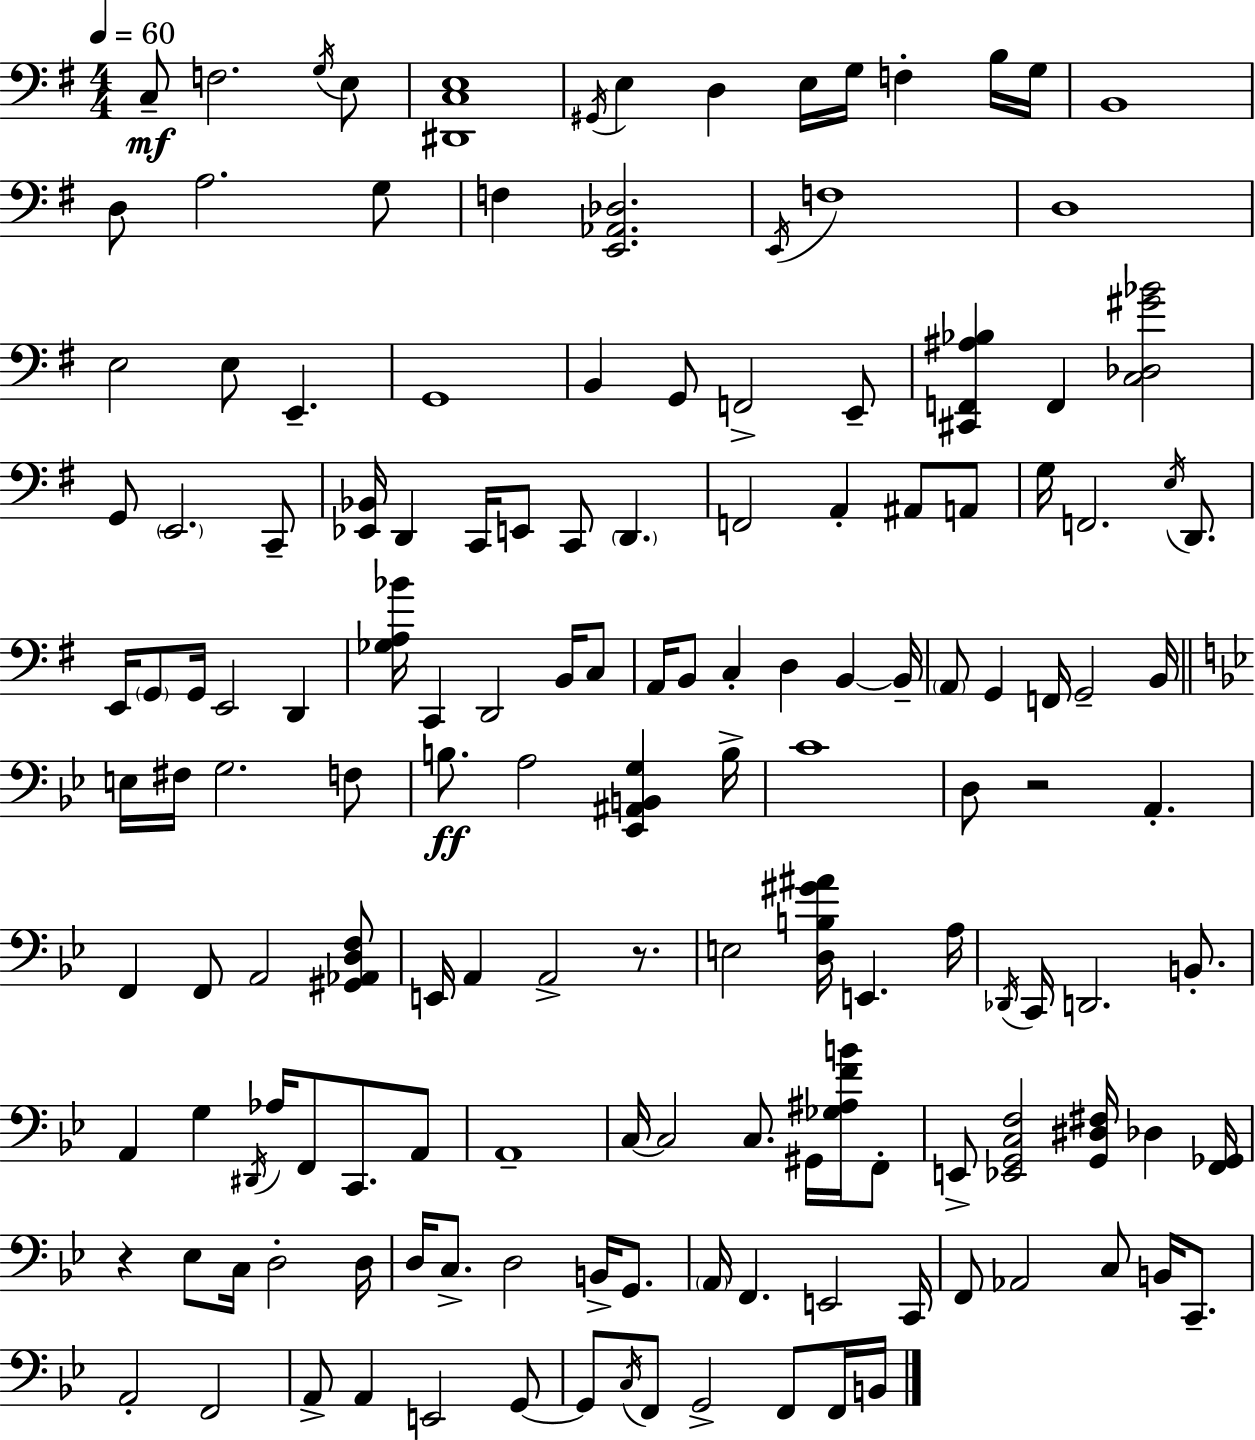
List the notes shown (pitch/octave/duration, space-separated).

C3/e F3/h. {G3/s} E3/e [D#2,C3,E3]/w {G#2/s} E3/q D3/q E3/s G3/s F3/q B3/s G3/s B2/w D3/e A3/h. G3/e F3/q [E2,Ab2,Db3]/h. {E2/s} F3/w D3/w E3/h E3/e E2/q. G2/w B2/q G2/e F2/h E2/e [C#2,F2,A#3,Bb3]/q F2/q [C3,Db3,G#4,Bb4]/h G2/e E2/h. C2/e [Eb2,Bb2]/s D2/q C2/s E2/e C2/e D2/q. F2/h A2/q A#2/e A2/e G3/s F2/h. {E3/s} D2/e. E2/s G2/e G2/s E2/h D2/q [Gb3,A3,Bb4]/s C2/q D2/h B2/s C3/e A2/s B2/e C3/q D3/q B2/q B2/s A2/e G2/q F2/s G2/h B2/s E3/s F#3/s G3/h. F3/e B3/e. A3/h [Eb2,A#2,B2,G3]/q B3/s C4/w D3/e R/h A2/q. F2/q F2/e A2/h [G#2,Ab2,D3,F3]/e E2/s A2/q A2/h R/e. E3/h [D3,B3,G#4,A#4]/s E2/q. A3/s {Db2/s} C2/s D2/h. B2/e. A2/q G3/q {D#2/s} Ab3/s F2/e C2/e. A2/e A2/w C3/s C3/h C3/e. G#2/s [Gb3,A#3,F4,B4]/s F2/e E2/e [Eb2,G2,C3,F3]/h [G2,D#3,F#3]/s Db3/q [F2,Gb2]/s R/q Eb3/e C3/s D3/h D3/s D3/s C3/e. D3/h B2/s G2/e. A2/s F2/q. E2/h C2/s F2/e Ab2/h C3/e B2/s C2/e. A2/h F2/h A2/e A2/q E2/h G2/e G2/e {C3/s} F2/e G2/h F2/e F2/s B2/s